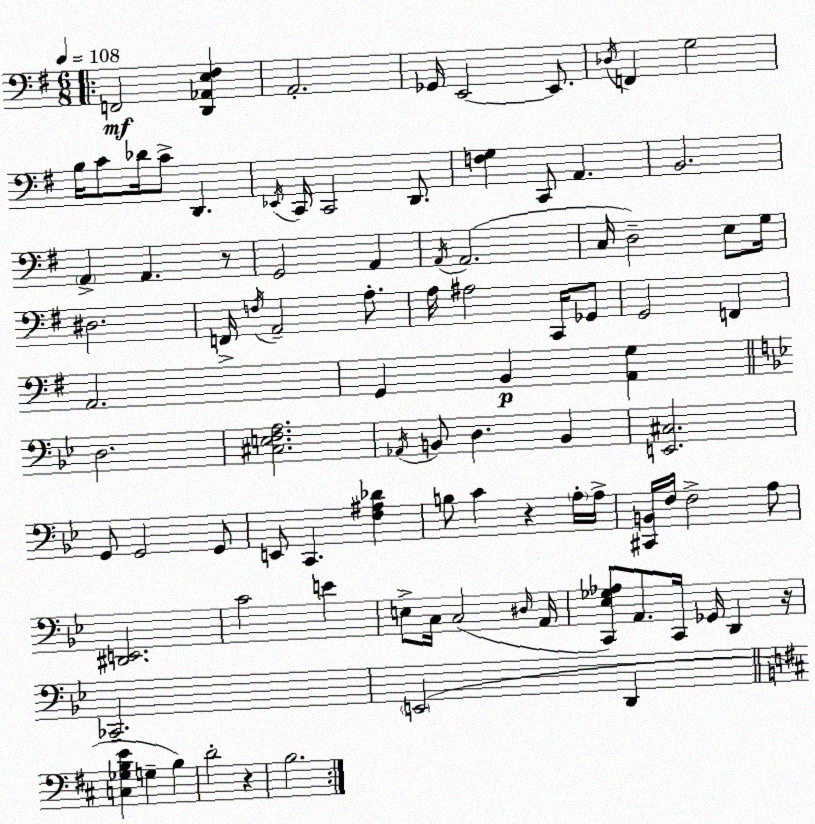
X:1
T:
M:6/8
L:1/8
Q:1/4=108
K:G clef=bass
|: !mf!=F,,4 [D,,_A,,E,^F,]2 | .A,,6 | _G,,/2 E,,4- E,,3/2 | {/_D,/2} =F,,2 G,4 |
B,/2 C _D/2 !accent!C =D,,3 | {/_E,,/2} C,,/2 C,,4 D,,3/2 | [=F,G,]2 C,, A,,3 | B,,6 |
!accent!A,,2 A,,3 z | G,,4 A,,2 | {/A,,/2} (A,,6 | C,/2 !tenuto!D,4) E, G,/2 |
^D,6 | !accent!=F,,/2 {/=F,/2} !tenuto!A,,4 .A,3/2 | A,/2 ^A,4 C,,/2 _G,, | G,,4 =F,,2 |
A,,6 | G,,2 !p!B,,2 [A,,G,]2 ||
K:Gm clef=bass
D,6 | [^C,=E,F,A,]6 | {/_A,,/2} =B,, D,3 =B,,2 | [=E,,^C,]6 |
G,, G,,4 G,, | =E,, C,,3 [F,^A,_D]2 | =B, C2 z2 .A,/2 !accent!A,/2 | [^C,,=B,,]/2 F,/2 !accent!F,4 A, |
[^D,,=E,,]6 | C4 =E2 | !accent!=E, C,/2 (C,4 {^D,/2} A,,/2 | [C,,E,_G,_A,]) =A,,3/2 C,,/2 _G,,/2 D,,2 z/2 |
!tenuto!_C,,6 | (=E,,4 D,,2 ||
K:Bm clef=bass
[=C,_G,B,E]2 !tenuto!=G,2 B,2) | .D4 z2 | B,6 :|